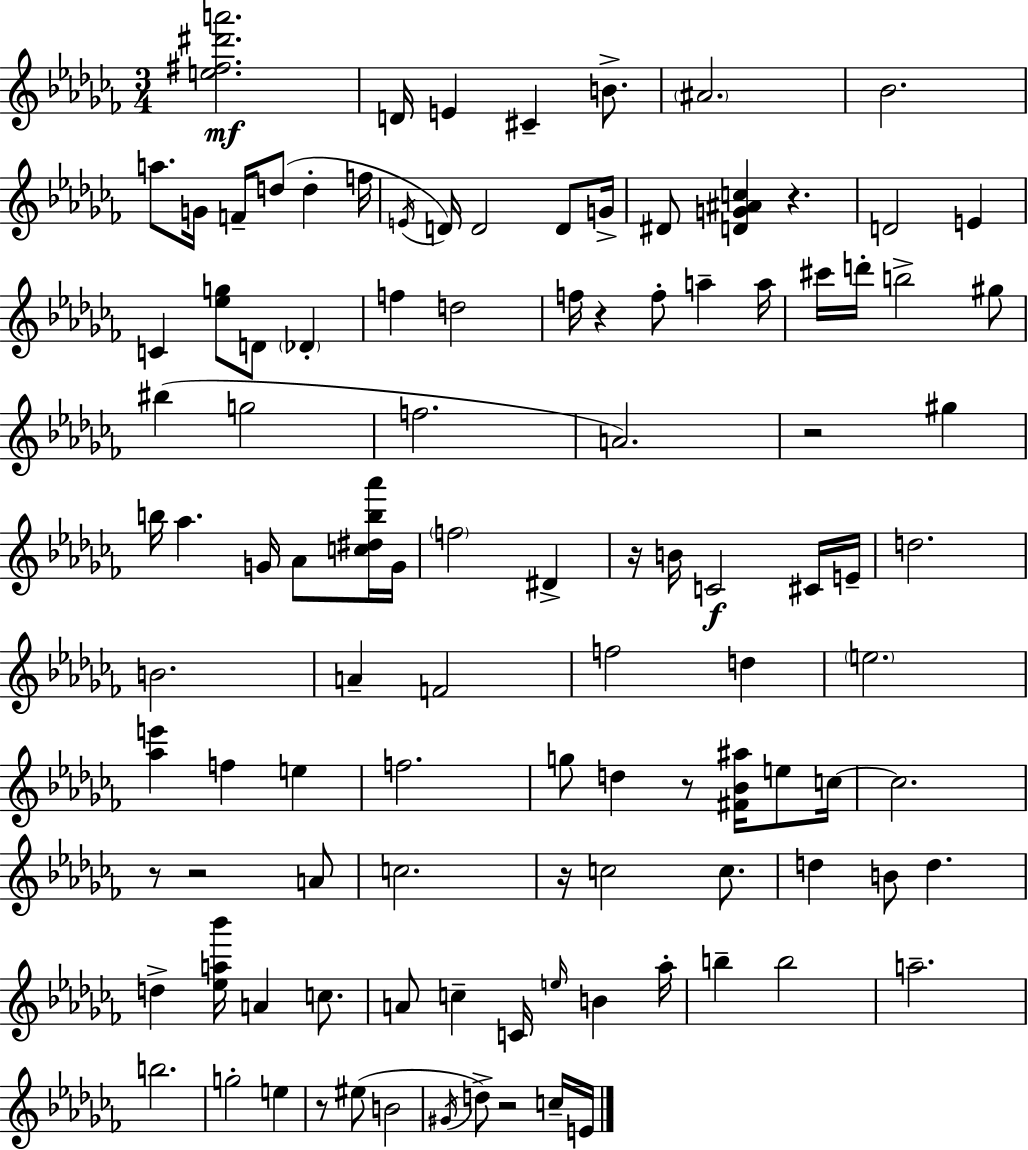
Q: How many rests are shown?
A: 10